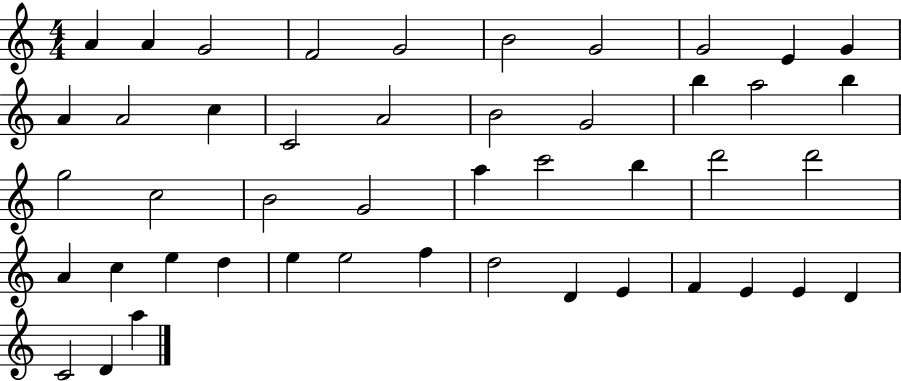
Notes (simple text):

A4/q A4/q G4/h F4/h G4/h B4/h G4/h G4/h E4/q G4/q A4/q A4/h C5/q C4/h A4/h B4/h G4/h B5/q A5/h B5/q G5/h C5/h B4/h G4/h A5/q C6/h B5/q D6/h D6/h A4/q C5/q E5/q D5/q E5/q E5/h F5/q D5/h D4/q E4/q F4/q E4/q E4/q D4/q C4/h D4/q A5/q